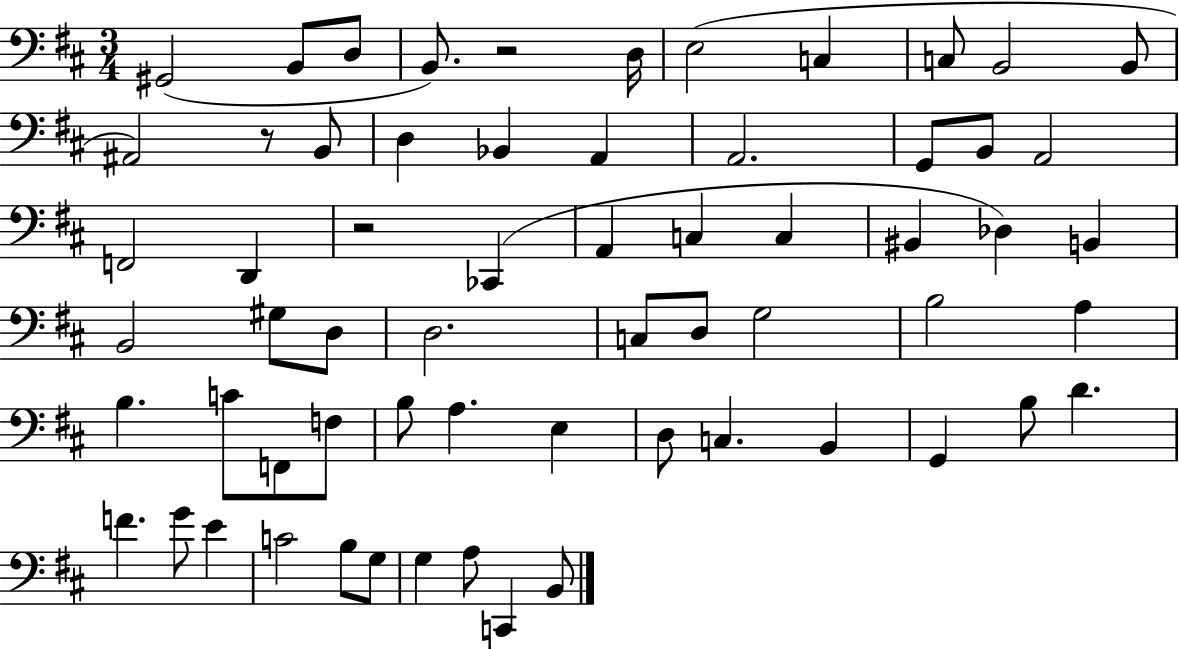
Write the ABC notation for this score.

X:1
T:
M:3/4
L:1/8
K:D clef=bass
(^G,,4 B,, D, | B,,3/2) z4 D,/2 | (E,4 =C,2 | =C, B,,4 B,, |
^A,,4) z B,, | D,2 _B,,2 A,,2 | A,,6 | G,, B,, A,,4 |
=F,,4 D,,2 | z4 (_C,,2 | A,,2 =C,2 =C,2 | ^B,,2 _D,2) =B,,2 |
B,,4 ^G, D, | D,6 | =C, D, G,4 | B,4 A,2 |
B,3 =C =F,, =F, | B, A,3 E,2 | D, =C,3 B,,2 | G,,2 B, D3 |
=F3 G E2 | =C4 B, G, | G,2 A, =C,,2 B,, |]